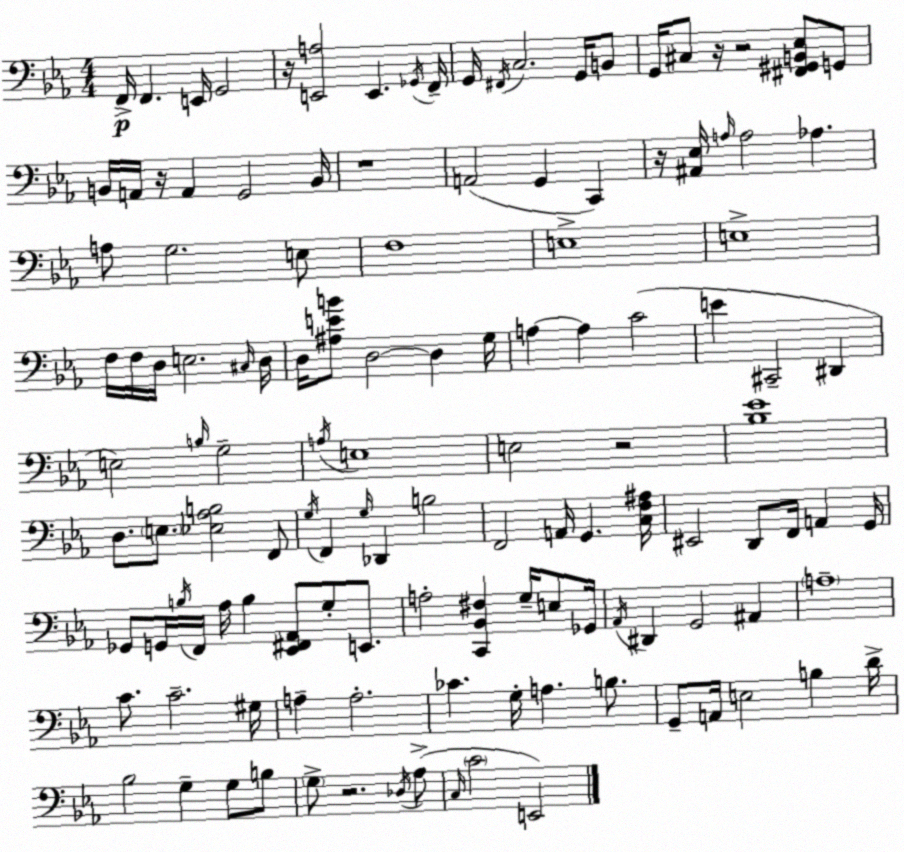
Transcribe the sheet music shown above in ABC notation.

X:1
T:
M:4/4
L:1/8
K:Eb clef=bass
!p!!accent!F,,/2 F,,3 =E,,/2 G,,4 | z/2 [=E,,=A,]4 =E,,3 {/_G,,/2} !tenuto!F,,/2 | G,,/2 {/^F,,/2} C,6 G,,/2 =B,, | G,,/2 ^C, z/2 z4 [^F,,^G,,=B,,E,] =G,, |
=B,,/2 =A,,/2 z/2 =A,,2 G,,4 =B,,/2 | z8 | (=A,,4 G,,2 C,,2) | z/2 [^A,,E,]/2 {=A,/2} =A,4 _A,3 |
=A, G,6 =E, | F,8 | !accent!=E,8 | !accent!=E,8 |
F,/2 F,/2 D,/2 =E,6 {^C,/2} D,/2 | D,/2 [^A,=E=B] D,4- D,2 G,/2 | =A,2- =A,2 (C4 | =E2 !tenuto!^C,,4 ^D,,2 |
=E,4) {=B,/2} !tenuto!G,4 | {/=A,/2} =E,8 | =E,4 z4 | [B,E]8 |
D,3/2 =E,3/2 [_E,A,=B,]4 F,, | {/G,/2} F,,2 {G,/2} _D,,2 =B,4 | F,,4 =A,,/2 G,,3 [C,F,^A,]/2 | ^E,,4 D,, F,,/2 =A,,2 G,,/2 |
_G,, =G,,/2 {/=B,/2} F,,/2 A,/2 =B,2 [E,,^F,,A,,] .=G, =E,,3/2 | .=A,4 [C,,B,,^F,]2 !tenuto!G,/2 =E, _G,,/2 | {/A,,/2} ^D,,2 G,,4 ^A,,2 | !tenuto!=A,8 |
C3/2 !tenuto!C6 ^G,/2 | !tenuto!=A,2 .=A,6 | _C3 .G,/2 =A,3 =B,3/2 | !tenuto!G,, =A,,/2 =E,4 =B,2 !accent!D/2 |
B,4 !tenuto!G,2 G, =B, | !accent!G, z6 {/_D,/2} (!accent!A, | {C,/2} C4 =E,,4) |]